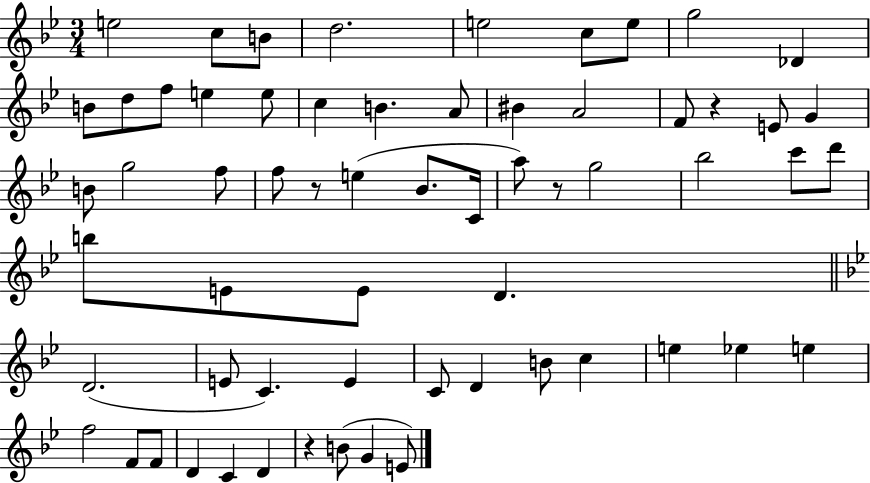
{
  \clef treble
  \numericTimeSignature
  \time 3/4
  \key bes \major
  e''2 c''8 b'8 | d''2. | e''2 c''8 e''8 | g''2 des'4 | \break b'8 d''8 f''8 e''4 e''8 | c''4 b'4. a'8 | bis'4 a'2 | f'8 r4 e'8 g'4 | \break b'8 g''2 f''8 | f''8 r8 e''4( bes'8. c'16 | a''8) r8 g''2 | bes''2 c'''8 d'''8 | \break b''8 e'8 e'8 d'4. | \bar "||" \break \key bes \major d'2.( | e'8 c'4.) e'4 | c'8 d'4 b'8 c''4 | e''4 ees''4 e''4 | \break f''2 f'8 f'8 | d'4 c'4 d'4 | r4 b'8( g'4 e'8) | \bar "|."
}